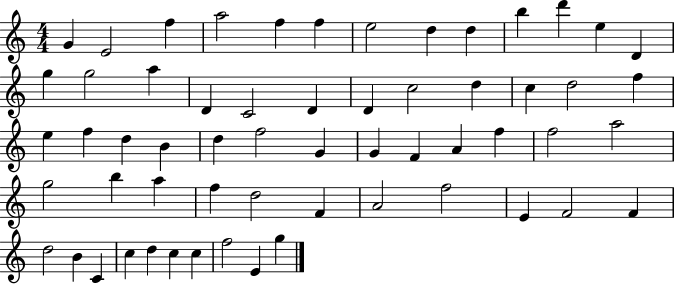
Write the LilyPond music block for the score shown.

{
  \clef treble
  \numericTimeSignature
  \time 4/4
  \key c \major
  g'4 e'2 f''4 | a''2 f''4 f''4 | e''2 d''4 d''4 | b''4 d'''4 e''4 d'4 | \break g''4 g''2 a''4 | d'4 c'2 d'4 | d'4 c''2 d''4 | c''4 d''2 f''4 | \break e''4 f''4 d''4 b'4 | d''4 f''2 g'4 | g'4 f'4 a'4 f''4 | f''2 a''2 | \break g''2 b''4 a''4 | f''4 d''2 f'4 | a'2 f''2 | e'4 f'2 f'4 | \break d''2 b'4 c'4 | c''4 d''4 c''4 c''4 | f''2 e'4 g''4 | \bar "|."
}